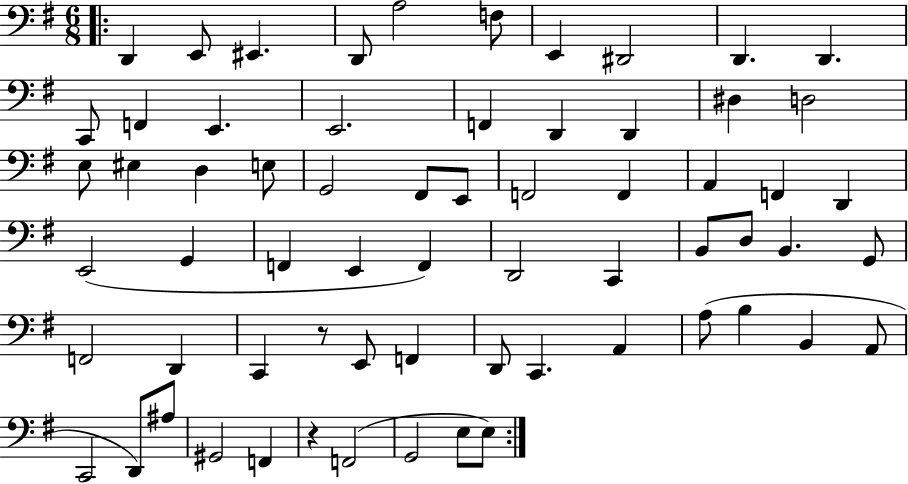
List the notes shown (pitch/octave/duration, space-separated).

D2/q E2/e E#2/q. D2/e A3/h F3/e E2/q D#2/h D2/q. D2/q. C2/e F2/q E2/q. E2/h. F2/q D2/q D2/q D#3/q D3/h E3/e E#3/q D3/q E3/e G2/h F#2/e E2/e F2/h F2/q A2/q F2/q D2/q E2/h G2/q F2/q E2/q F2/q D2/h C2/q B2/e D3/e B2/q. G2/e F2/h D2/q C2/q R/e E2/e F2/q D2/e C2/q. A2/q A3/e B3/q B2/q A2/e C2/h D2/e A#3/e G#2/h F2/q R/q F2/h G2/h E3/e E3/e